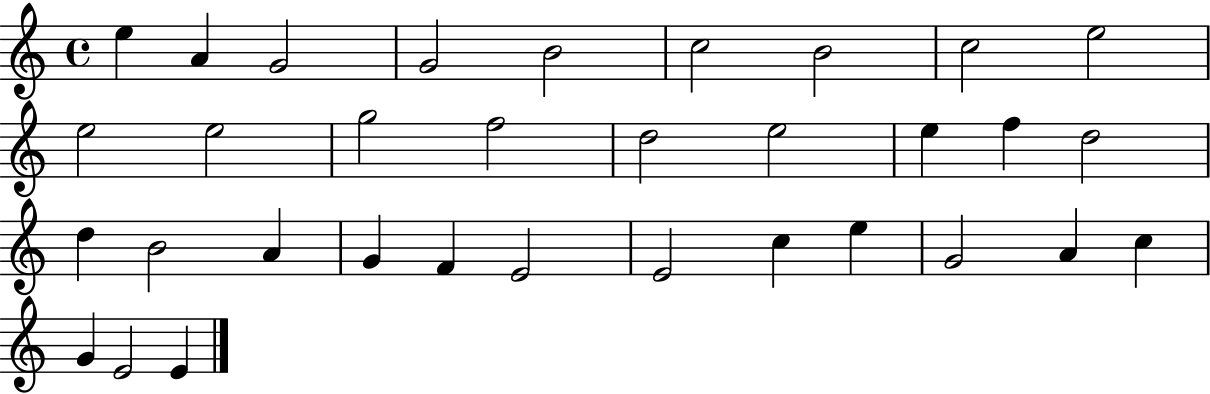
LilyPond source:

{
  \clef treble
  \time 4/4
  \defaultTimeSignature
  \key c \major
  e''4 a'4 g'2 | g'2 b'2 | c''2 b'2 | c''2 e''2 | \break e''2 e''2 | g''2 f''2 | d''2 e''2 | e''4 f''4 d''2 | \break d''4 b'2 a'4 | g'4 f'4 e'2 | e'2 c''4 e''4 | g'2 a'4 c''4 | \break g'4 e'2 e'4 | \bar "|."
}